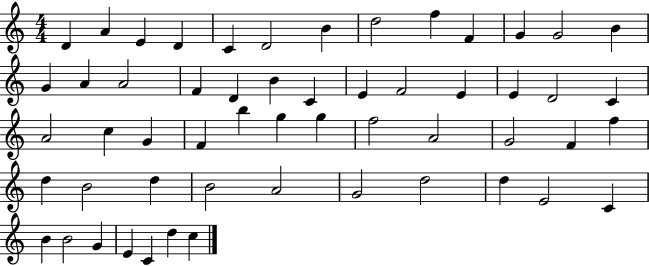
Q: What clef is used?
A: treble